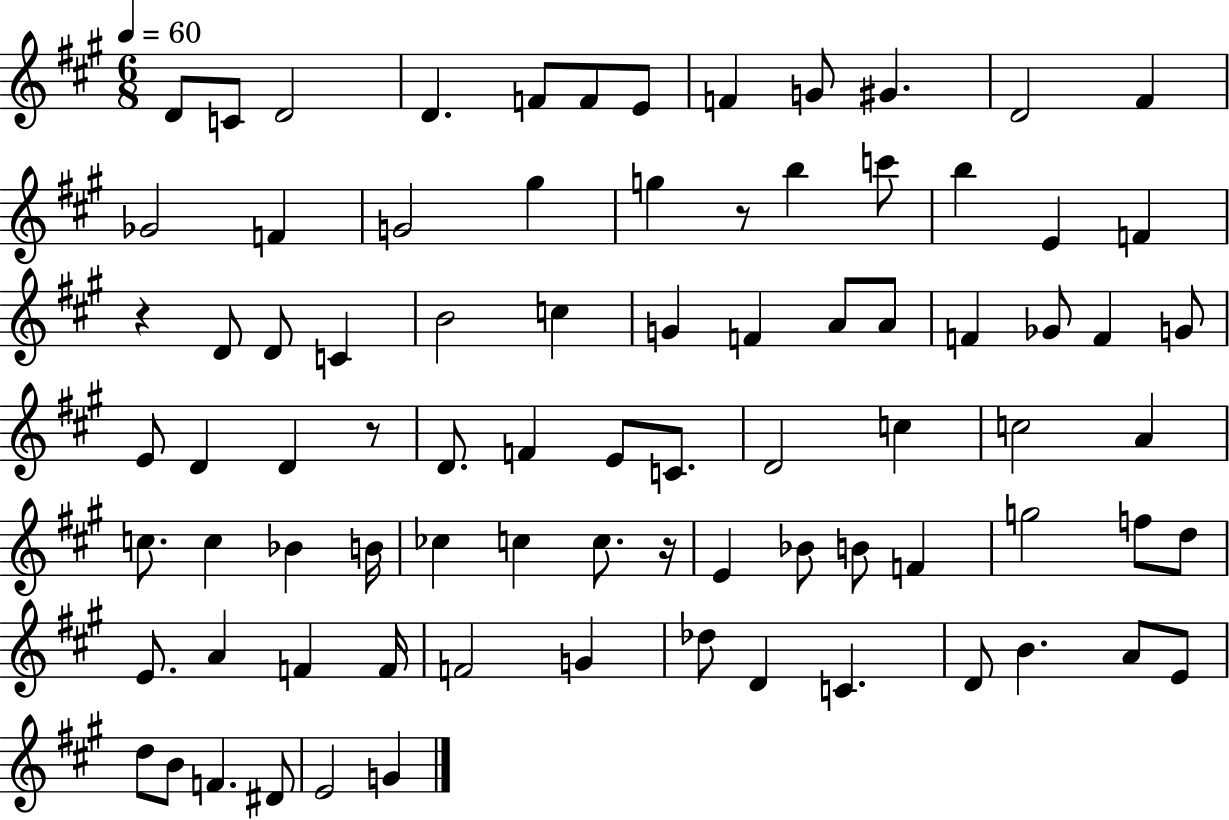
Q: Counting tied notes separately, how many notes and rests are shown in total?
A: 83